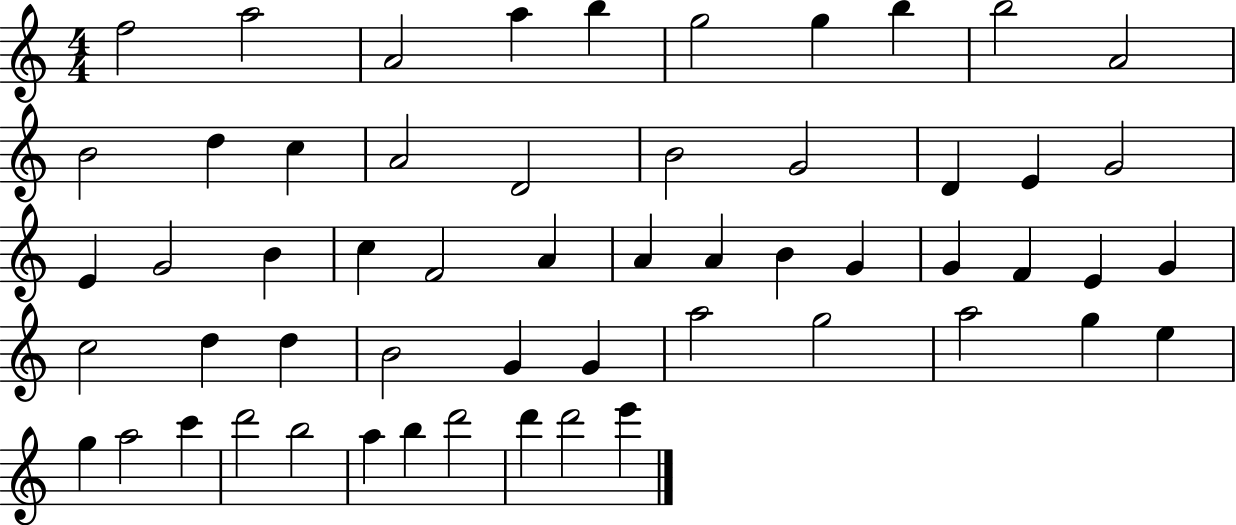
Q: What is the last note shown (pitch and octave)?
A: E6